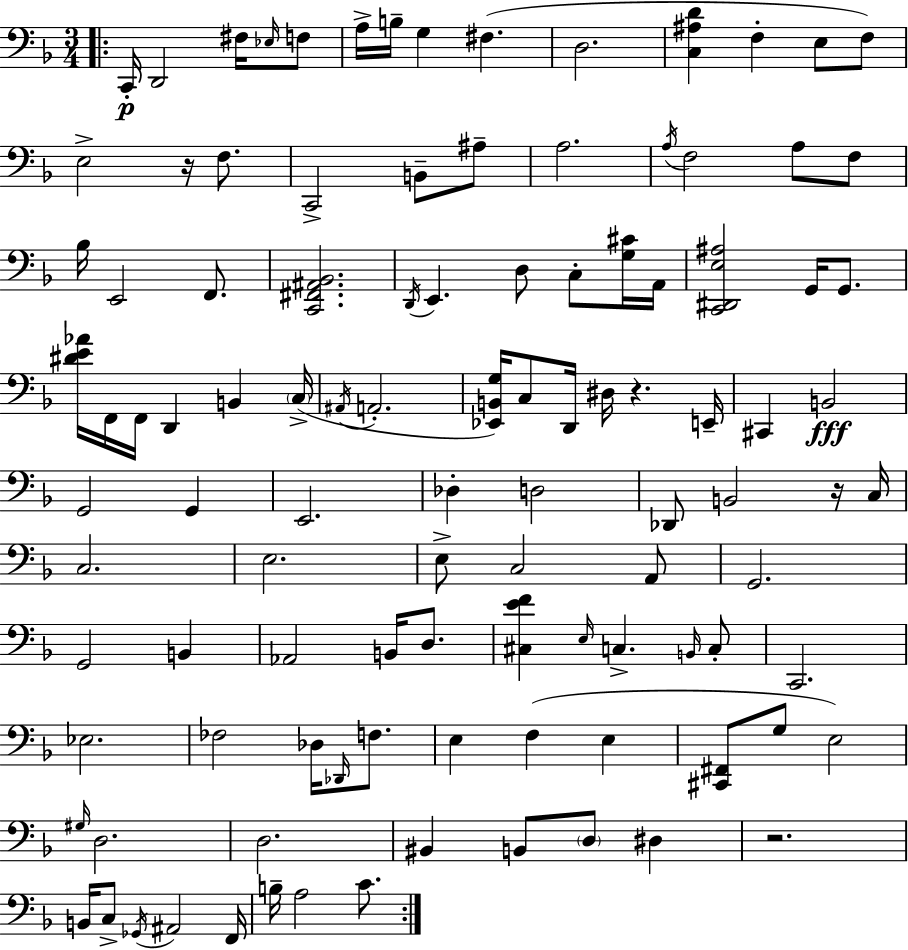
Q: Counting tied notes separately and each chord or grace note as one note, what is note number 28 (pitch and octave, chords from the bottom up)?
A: [C2,F#2,A#2,Bb2]